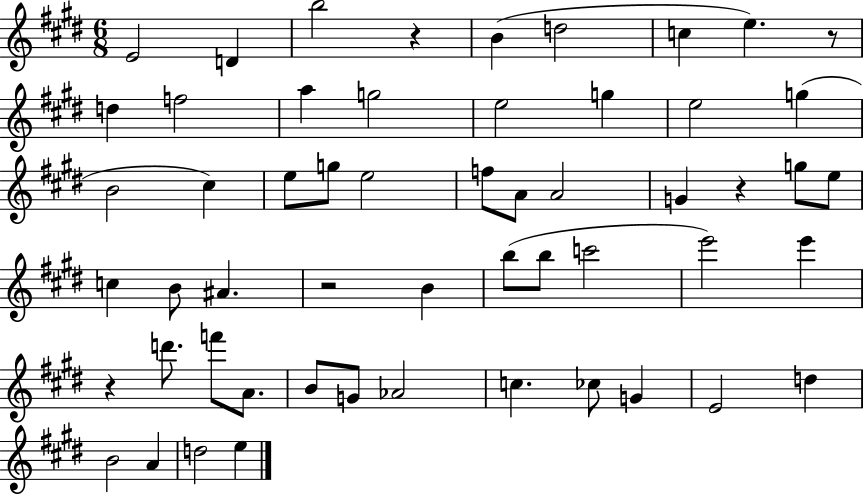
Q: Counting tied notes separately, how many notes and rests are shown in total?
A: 55